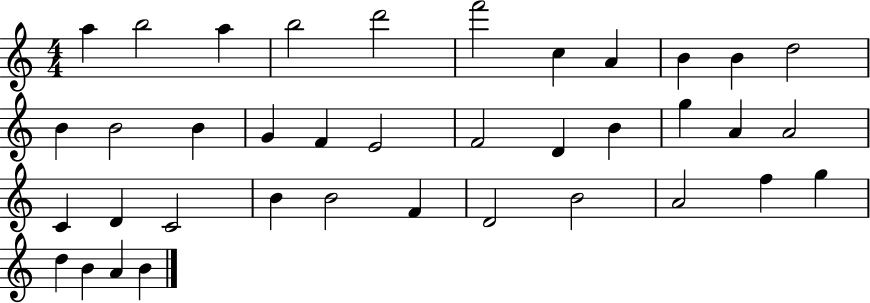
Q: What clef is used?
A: treble